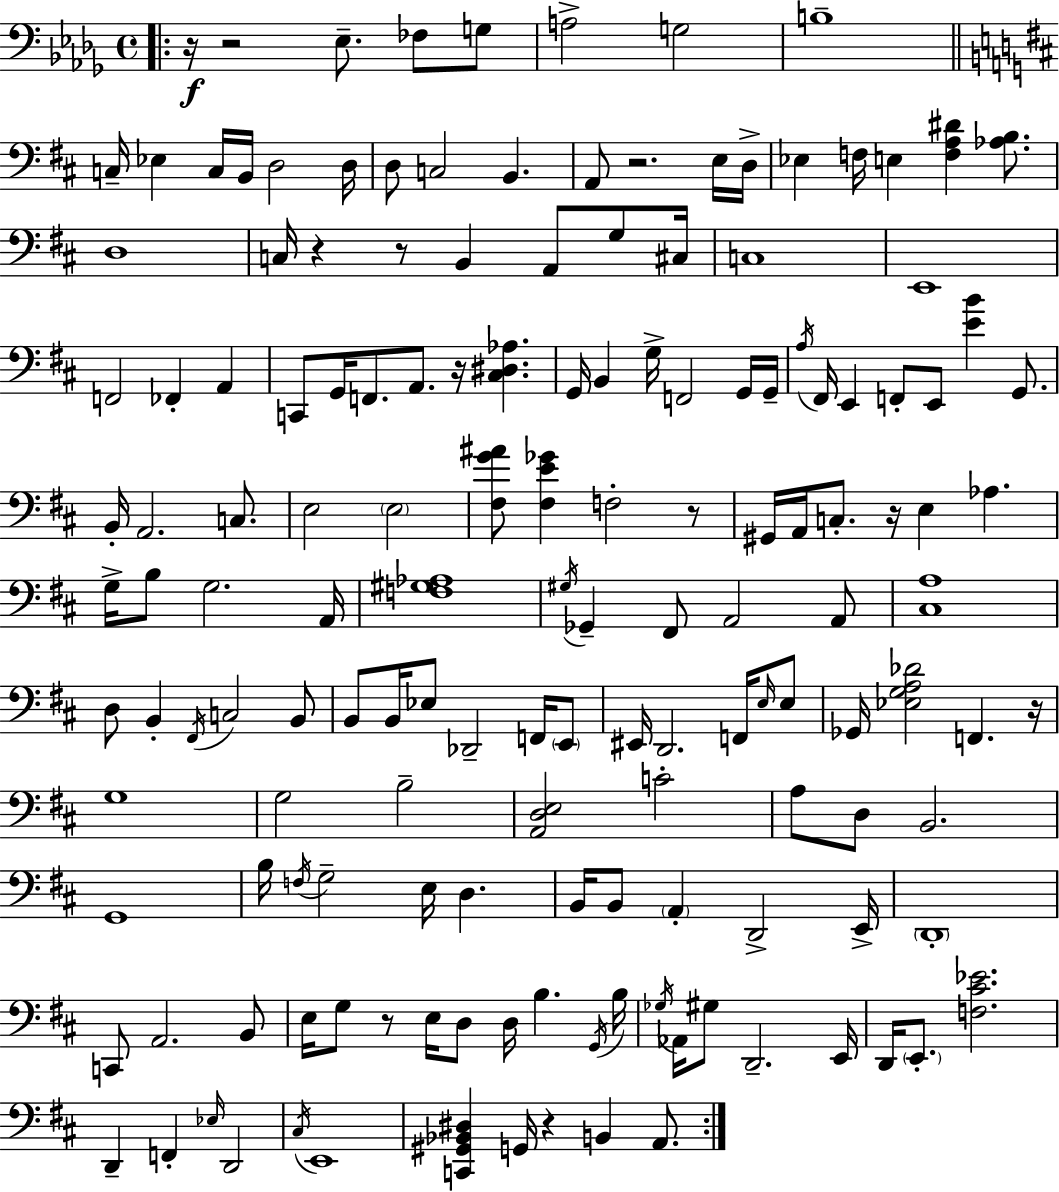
{
  \clef bass
  \time 4/4
  \defaultTimeSignature
  \key bes \minor
  \repeat volta 2 { \bar ".|:" r16\f r2 ees8.-- fes8 g8 | a2-> g2 | b1-- | \bar "||" \break \key b \minor c16-- ees4 c16 b,16 d2 d16 | d8 c2 b,4. | a,8 r2. e16 d16-> | ees4 f16 e4 <f a dis'>4 <aes b>8. | \break d1 | c16 r4 r8 b,4 a,8 g8 cis16 | c1 | e,1 | \break f,2 fes,4-. a,4 | c,8 g,16 f,8. a,8. r16 <cis dis aes>4. | g,16 b,4 g16-> f,2 g,16 g,16-- | \acciaccatura { a16 } fis,16 e,4 f,8-. e,8 <e' b'>4 g,8. | \break b,16-. a,2. c8. | e2 \parenthesize e2 | <fis g' ais'>8 <fis e' ges'>4 f2-. r8 | gis,16 a,16 c8.-. r16 e4 aes4. | \break g16-> b8 g2. a,16 | <f gis aes>1 | \acciaccatura { gis16 } ges,4-- fis,8 a,2 a,8 | <cis a>1 | \break d8 b,4-. \acciaccatura { fis,16 } c2 b,8 | b,8 b,16 ees8 des,2-- f,16 \parenthesize e,8 | eis,16 d,2. f,16 \grace { e16 } e8 | ges,16 <ees g a des'>2 f,4. r16 | \break g1 | g2 b2-- | <a, d e>2 c'2-. | a8 d8 b,2. | \break g,1 | b16 \acciaccatura { f16 } g2-- e16 d4. | b,16 b,8 \parenthesize a,4-. d,2-> e,16-> | \parenthesize d,1-. | \break c,8 a,2. b,8 | e16 g8 r8 e16 d8 d16 b4. \acciaccatura { g,16 } b16 | \acciaccatura { ges16 } aes,16 gis8 d,2.-- e,16 | d,16 \parenthesize e,8.-. <f cis' ees'>2. | \break d,4-- f,4-. \grace { ees16 } d,2 | \acciaccatura { cis16 } e,1 | <c, gis, bes, dis>4 g,16 r4 b,4 a,8. | }
}